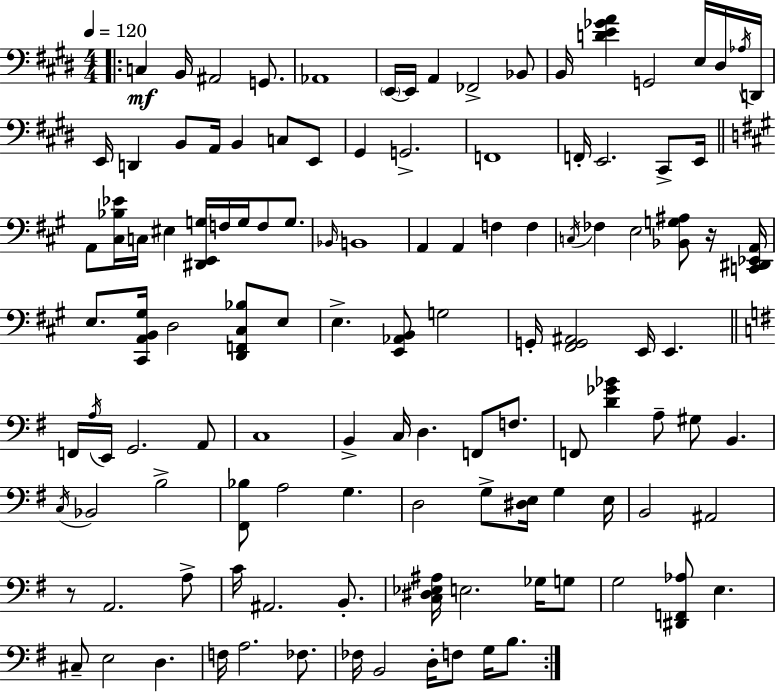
C3/q B2/s A#2/h G2/e. Ab2/w E2/s E2/s A2/q Fb2/h Bb2/e B2/s [D4,E4,Gb4,A4]/q G2/h E3/s D#3/s {Ab3/s} D2/s E2/s D2/q B2/e A2/s B2/q C3/e E2/e G#2/q G2/h. F2/w F2/s E2/h. C#2/e E2/s A2/e [C#3,Bb3,Eb4]/s C3/s E#3/q [D#2,E2,G3]/s F3/s G3/s F3/e G3/e. {Bb2/s} B2/w A2/q A2/q F3/q F3/q {C3/s} Fb3/q E3/h [Bb2,G3,A#3]/e R/s [C2,D#2,Eb2,A2]/s E3/e. [C#2,A2,B2,G#3]/s D3/h [D2,F2,C#3,Bb3]/e E3/e E3/q. [E2,Ab2,B2]/e G3/h G2/s [F#2,G2,A#2]/h E2/s E2/q. F2/s {A3/s} E2/s G2/h. A2/e C3/w B2/q C3/s D3/q. F2/e F3/e. F2/e [D4,Gb4,Bb4]/q A3/e G#3/e B2/q. {C3/s} Bb2/h B3/h [F#2,Bb3]/e A3/h G3/q. D3/h G3/e [D#3,E3]/s G3/q E3/s B2/h A#2/h R/e A2/h. A3/e C4/s A#2/h. B2/e. [C3,D#3,Eb3,A#3]/s E3/h. Gb3/s G3/e G3/h [D#2,F2,Ab3]/e E3/q. C#3/e E3/h D3/q. F3/s A3/h. Fb3/e. Fb3/s B2/h D3/s F3/e G3/s B3/e.